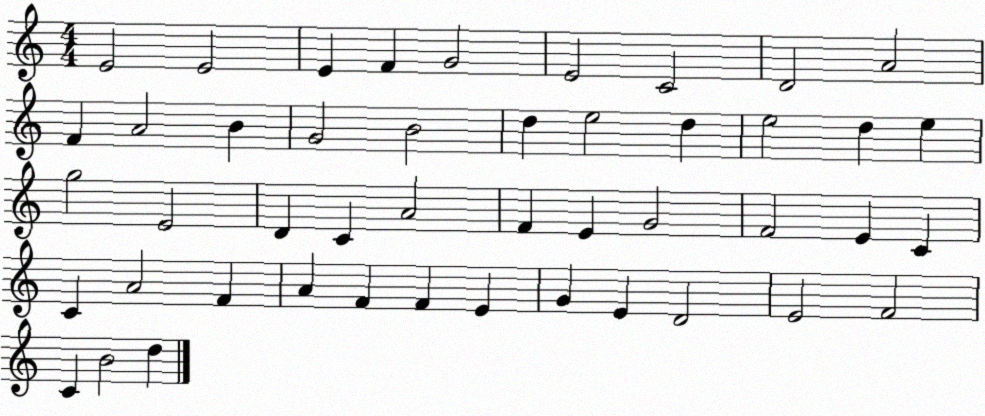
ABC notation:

X:1
T:
M:4/4
L:1/8
K:C
E4 E4 | E2 F2 G4 | E4 C4 | D4 A4 |
F2 A4 B2 | G4 B4 | d2 e4 d2 | e4 d2 e2 |
g4 E4 | D2 C2 A4 | F2 E2 G4 | F4 E2 C2 |
C2 A4 F2 | A2 F2 F2 E2 | G2 E2 D4 | E4 F4 |
C2 B4 d2 |]